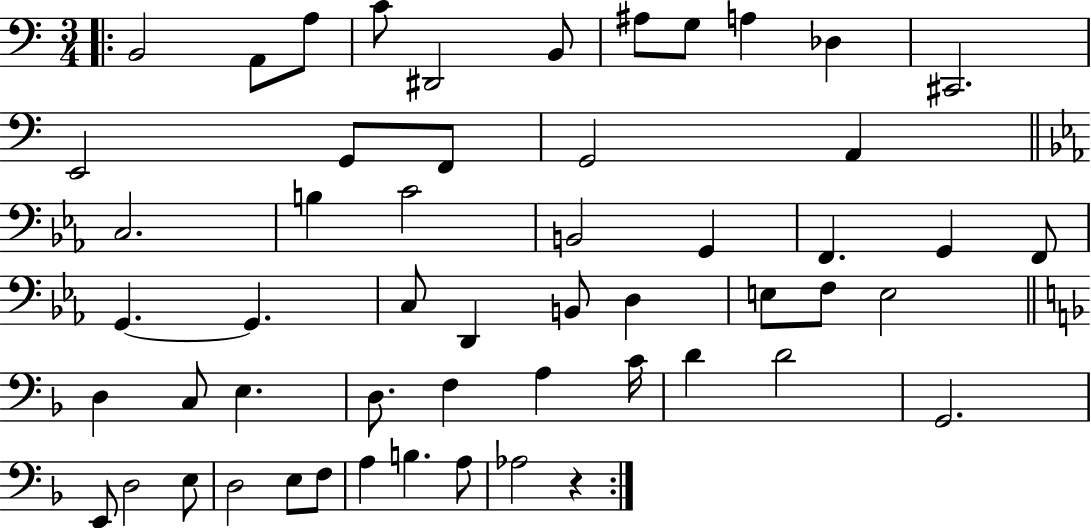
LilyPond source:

{
  \clef bass
  \numericTimeSignature
  \time 3/4
  \key c \major
  \repeat volta 2 { \bar ".|:" b,2 a,8 a8 | c'8 dis,2 b,8 | ais8 g8 a4 des4 | cis,2. | \break e,2 g,8 f,8 | g,2 a,4 | \bar "||" \break \key c \minor c2. | b4 c'2 | b,2 g,4 | f,4. g,4 f,8 | \break g,4.~ g,4. | c8 d,4 b,8 d4 | e8 f8 e2 | \bar "||" \break \key d \minor d4 c8 e4. | d8. f4 a4 c'16 | d'4 d'2 | g,2. | \break e,8 d2 e8 | d2 e8 f8 | a4 b4. a8 | aes2 r4 | \break }
}